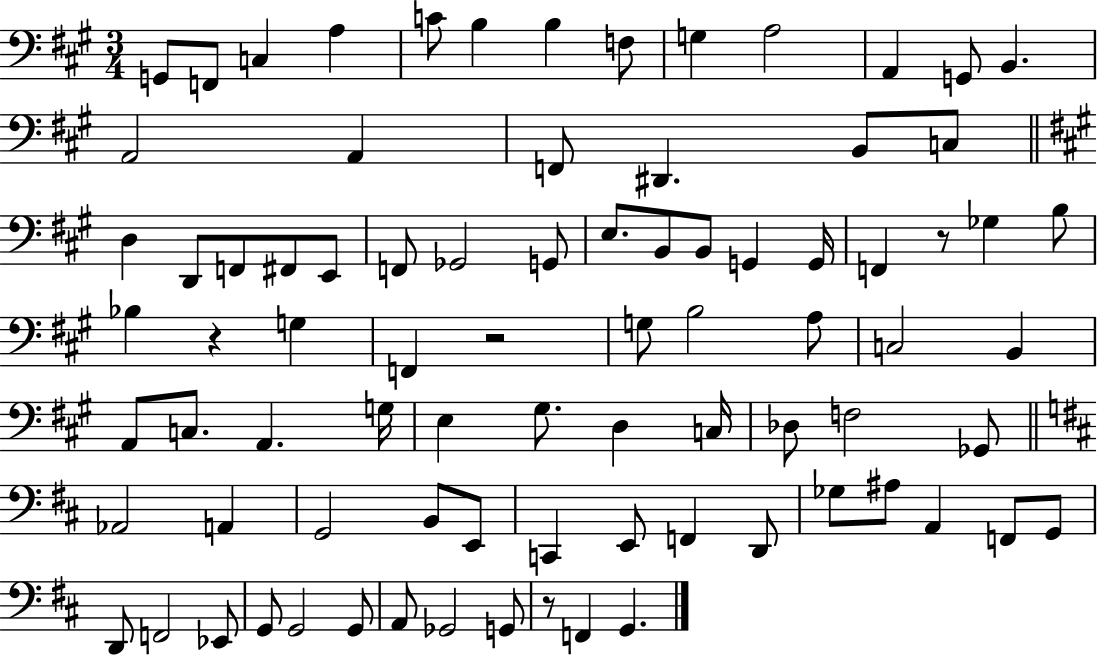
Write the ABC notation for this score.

X:1
T:
M:3/4
L:1/8
K:A clef=bass
=G,, =F,, =C,2 A,2 | =C B,2 B,2 =F, | =G,2 A,4 | A,,2 =G,, B,,3 |
A,,4 A,,2 | =F,, ^D,,3 B,, =C, ||
K:A clef=bass
D,2 D,, =F,, ^F,, E,, | =F,, _G,,4 =G,, | E,3/2 B,, B,, =G,,2 =G,,/2 | =F,,2 z _G,2 B, |
_B,2 z2 =G,2 | =F,,2 z4 | =G, B,4 A, | =C,4 B,,2 |
A,, =C,3/2 A,,3 =G,/2 | E,2 G,3/2 D,2 =C,/2 | _D, =F,4 _G,, ||
K:D clef=bass
_A,,4 =A,,2 | G,,4 B,, E,, | =C,,2 E,, =F,,2 D,, | _G, ^A, =A,,2 =F,, =G,, |
D,, =F,,4 _E,, | G,, G,,4 G,, | A,, _G,,4 =G,, | z =F,,2 G,,3 |]